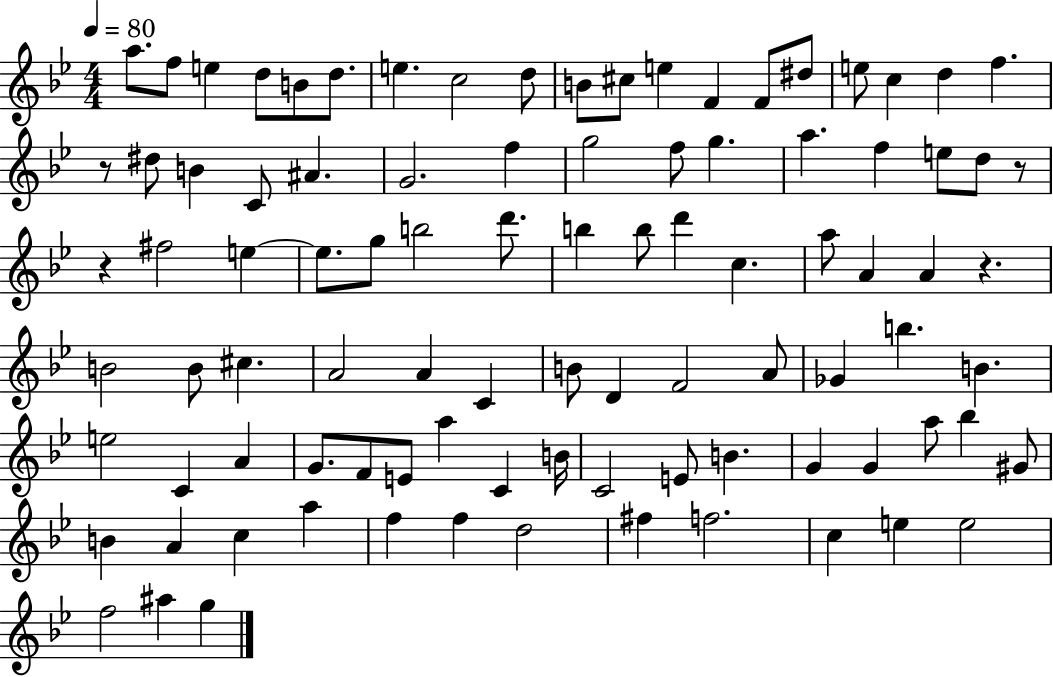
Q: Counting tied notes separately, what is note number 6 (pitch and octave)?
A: D5